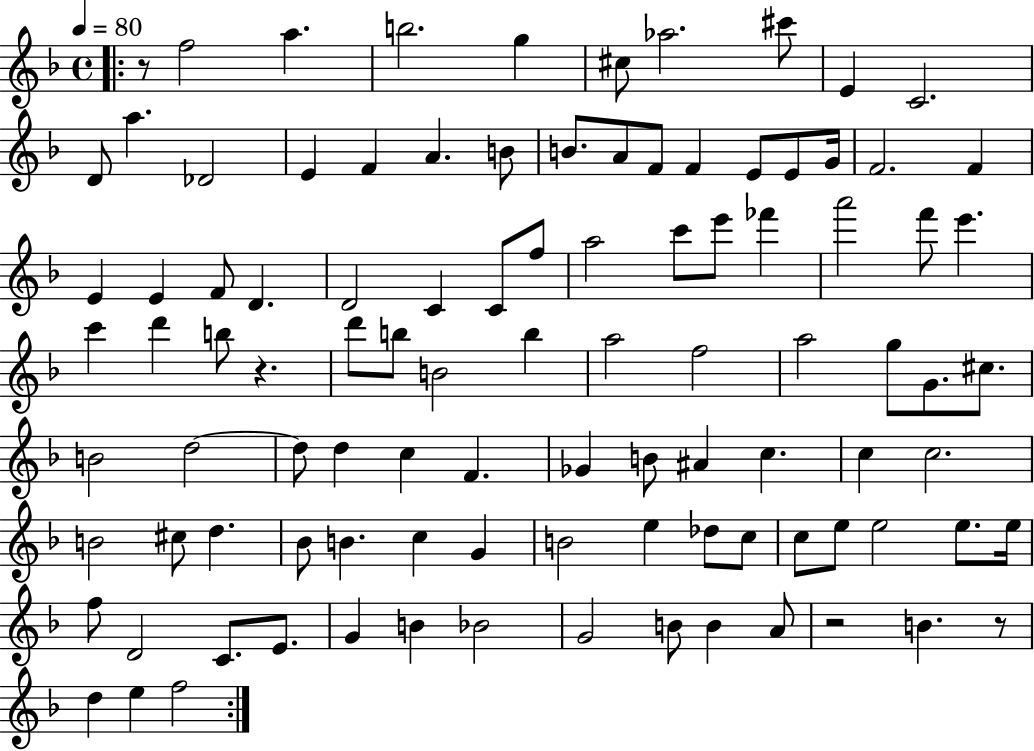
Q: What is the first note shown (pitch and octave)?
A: F5